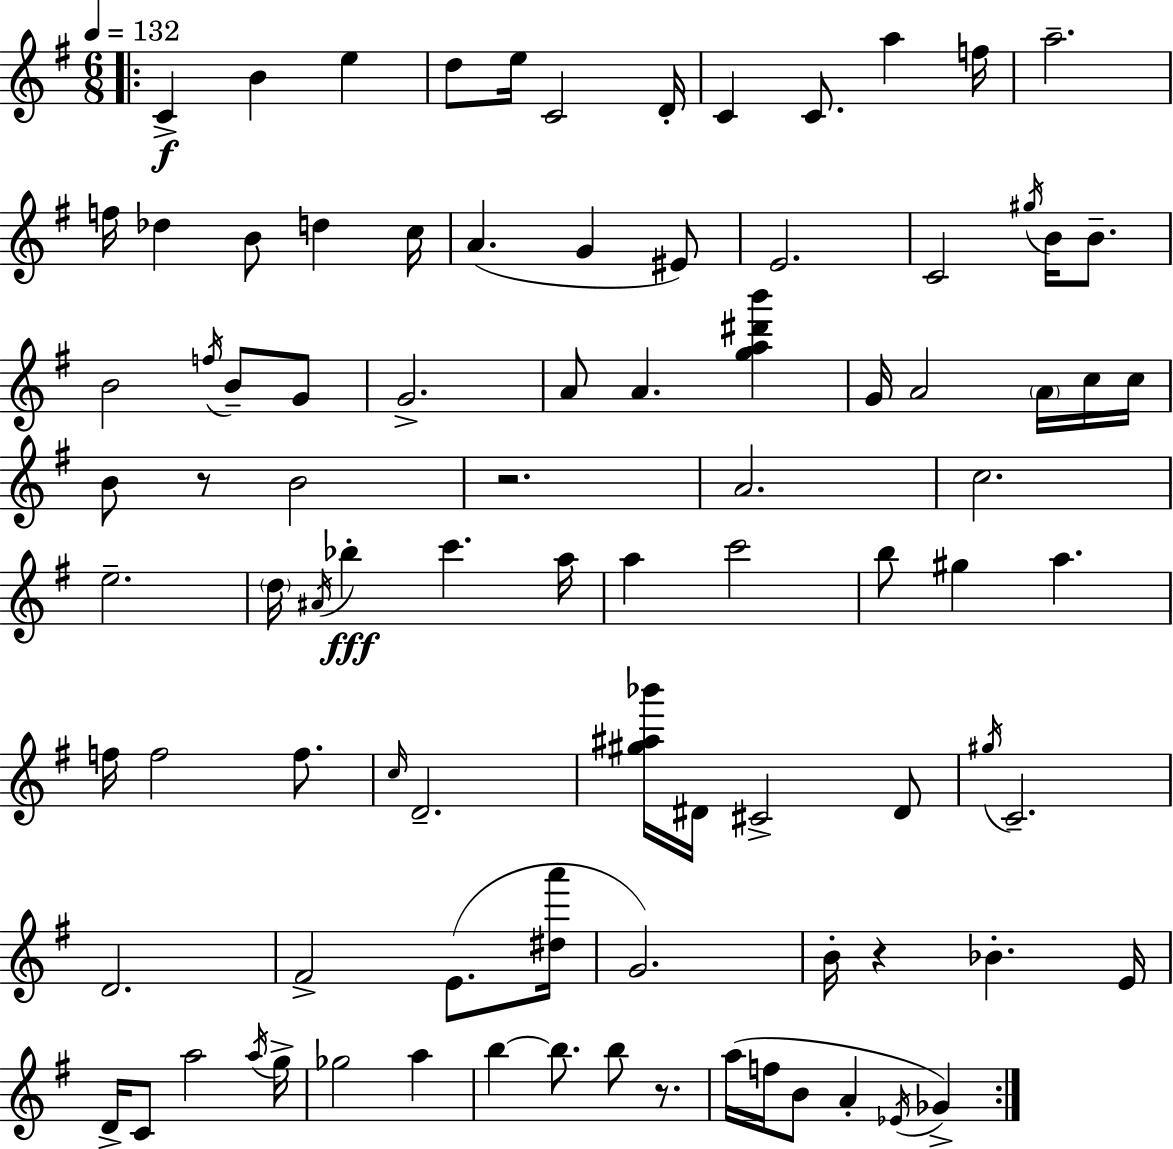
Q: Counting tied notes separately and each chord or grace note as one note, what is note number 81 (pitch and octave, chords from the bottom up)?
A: B5